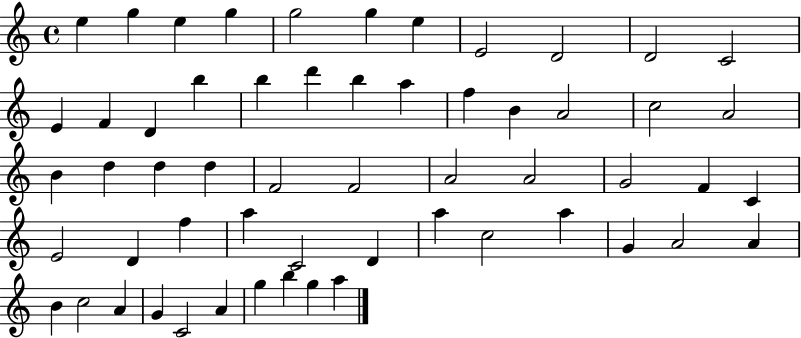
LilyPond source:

{
  \clef treble
  \time 4/4
  \defaultTimeSignature
  \key c \major
  e''4 g''4 e''4 g''4 | g''2 g''4 e''4 | e'2 d'2 | d'2 c'2 | \break e'4 f'4 d'4 b''4 | b''4 d'''4 b''4 a''4 | f''4 b'4 a'2 | c''2 a'2 | \break b'4 d''4 d''4 d''4 | f'2 f'2 | a'2 a'2 | g'2 f'4 c'4 | \break e'2 d'4 f''4 | a''4 c'2 d'4 | a''4 c''2 a''4 | g'4 a'2 a'4 | \break b'4 c''2 a'4 | g'4 c'2 a'4 | g''4 b''4 g''4 a''4 | \bar "|."
}